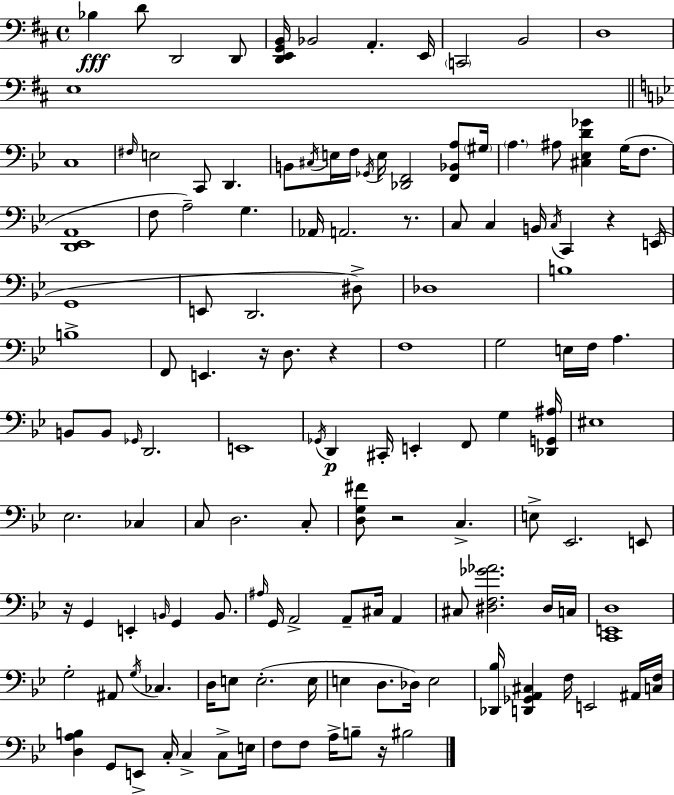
{
  \clef bass
  \time 4/4
  \defaultTimeSignature
  \key d \major
  bes4\fff d'8 d,2 d,8 | <d, e, g, b,>16 bes,2 a,4.-. e,16 | \parenthesize c,2 b,2 | d1 | \break e1 | \bar "||" \break \key g \minor c1 | \grace { fis16 } e2 c,8 d,4. | b,8 \acciaccatura { cis16 } e16 f16 \acciaccatura { ges,16 } e16 <des, f,>2 <f, bes, a>8 \parenthesize gis16 | \parenthesize a4. ais8 <cis ees d' ges'>4 g16( f8. | \break <d, ees, a,>1 | f8 a2--) g4. | aes,16 a,2. r8. | c8 c4 b,16 \acciaccatura { c16 } c,4 r4 e,16( | \break g,1 | e,8 d,2. dis8->) | des1 | b1 | \break b1-> | f,8 e,4. r16 d8. r4 | f1 | g2 e16 f16 a4. | \break b,8 b,8 \grace { ges,16 } d,2. | e,1 | \acciaccatura { ges,16 }\p d,4 cis,16-. e,4-. f,8 g4 <des, g, ais>16 | eis1 | \break ees2. ces4 | c8 d2. c8-. | <d g fis'>8 r2 c4.-> | e8-> ees,2. e,8 | \break r16 g,4 e,4-. \grace { b,16 } g,4 b,8. | \grace { ais16 } g,16 a,2-> a,8-- cis16 a,4 | cis8 <dis f ges' aes'>2. dis16 c16 | <c, e, d>1 | \break g2-. ais,8 \acciaccatura { g16 } ces4. | d16 e8 e2.-.( e16 | e4 d8. des16) e2 | <des, bes>16 <d, ges, a, cis>4 f16 e,2 ais,16 <c f>16 | \break <d a b>4 g,8 e,8-> c16-. c4-> c8-> e16 | f8 f8 a16-> b8-- r16 bis2 | \bar "|."
}